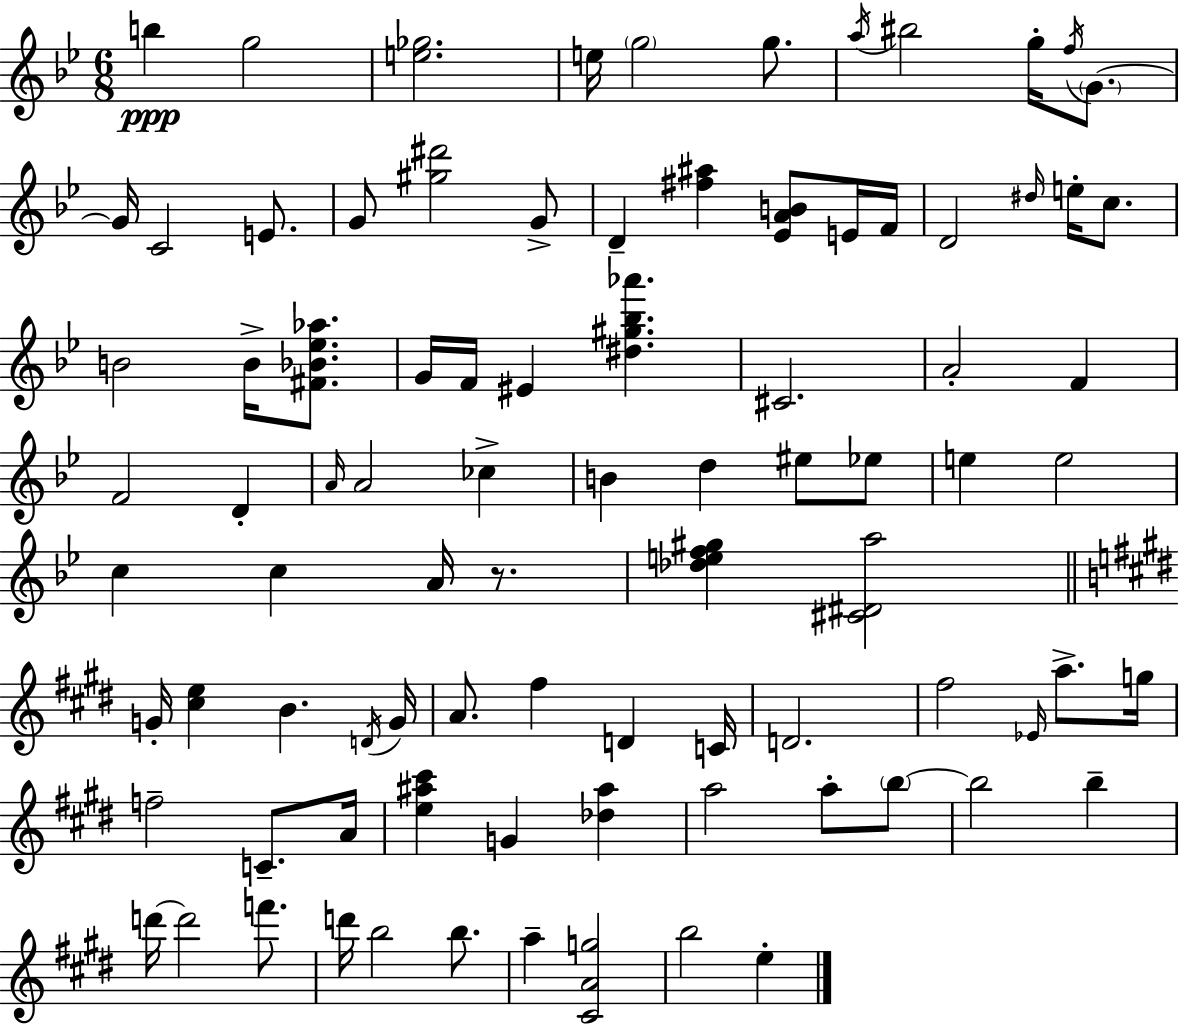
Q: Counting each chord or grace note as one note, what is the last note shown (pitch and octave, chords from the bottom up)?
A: E5